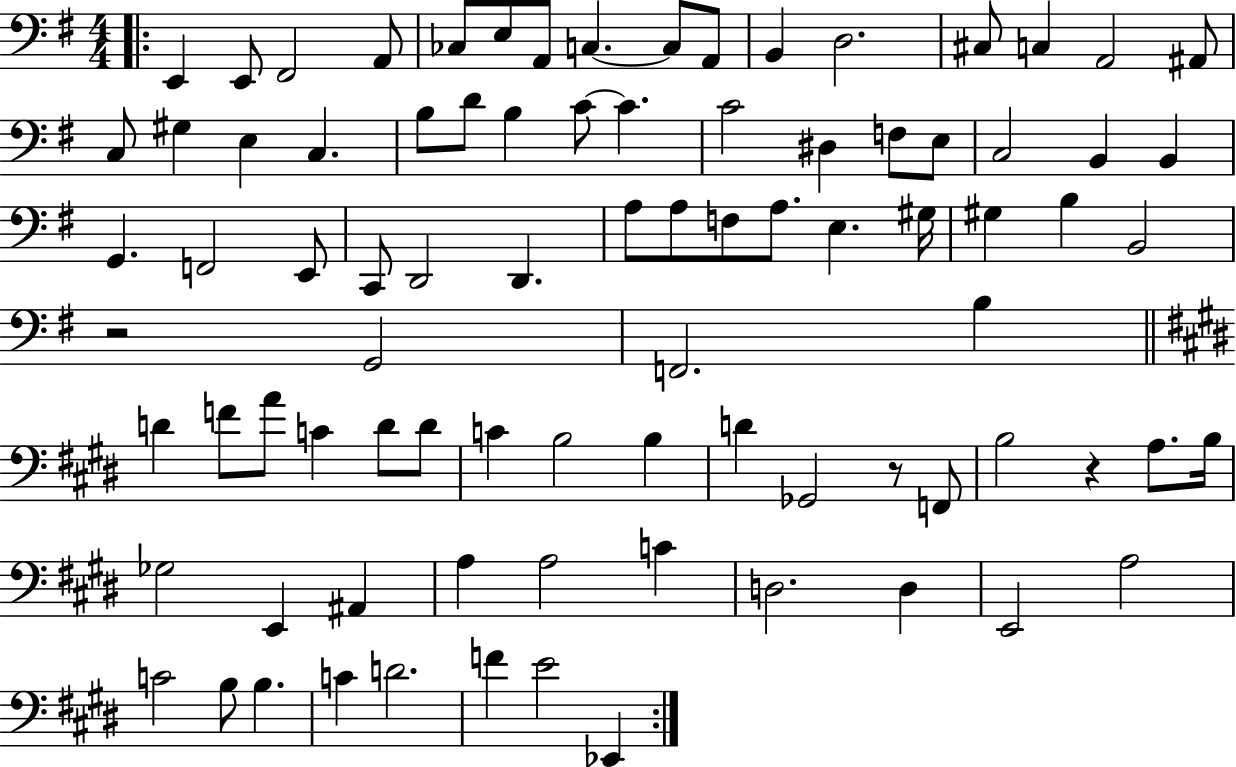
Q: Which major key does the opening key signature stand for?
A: G major